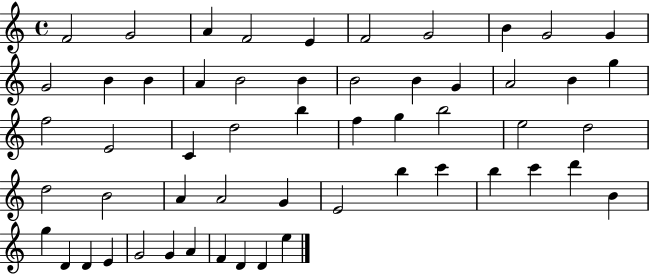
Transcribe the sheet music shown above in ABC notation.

X:1
T:
M:C
L:1/8
K:C
F4 G4 | A2 F4 E2 | F4 G4 | B2 G4 G2 |
G4 B2 B2 | A2 B4 B2 | B4 B2 G2 | A4 B2 g2 |
f4 E4 | C2 d4 b2 | f2 g2 b4 | e4 d4 |
d4 B4 | A2 A4 G2 | E4 b2 c'2 | b2 c'2 d'2 B2 |
g2 D2 D2 E2 | G4 G2 A2 | F2 D2 D2 e2 |]